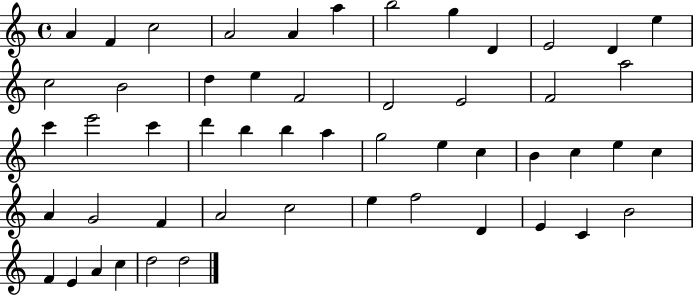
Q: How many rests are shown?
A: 0